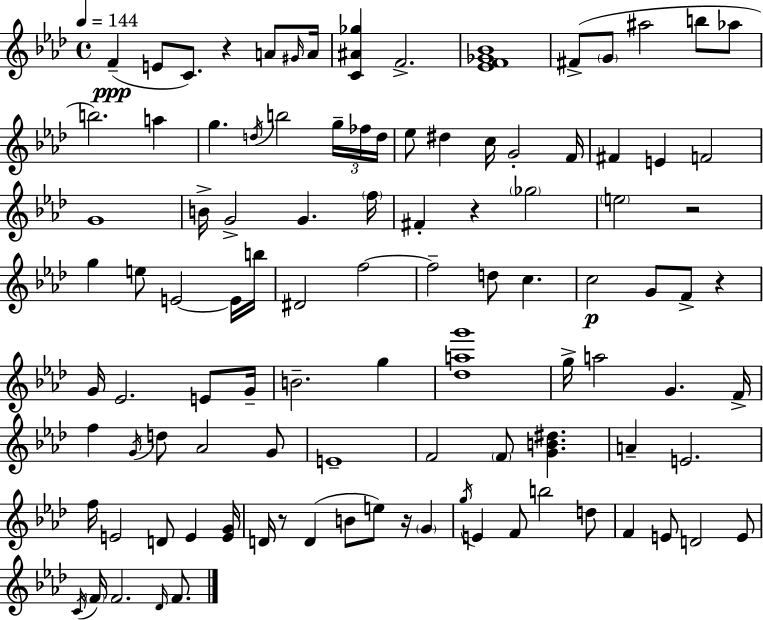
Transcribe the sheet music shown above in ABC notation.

X:1
T:
M:C
L:1/8
Q:1/4=144
K:Ab
(!ppp!!tenuto!F2 =E C3/2) z2 =A {^G/2} =A/2 | [C^A_g]2 !accent!F6 | [EF_GB]8 | (!accent!^F G ^a4 =b _a |
=b6) =a2 | g3 {/=d/2} =b4 (3!tenuto!g/2 _f/2 =d/2 | e ^d2 c/2 .G4 F/2 | ^F2 =E2 =F4 |
G8 | !accent!=B/2 !accent!G4 G3 f/2 | .^F2 z2 _g4 | =e4 z4 |
g2 =e =E4- =E/2 =b/2 | ^D4 f4- | !tenuto!f4 =d c3 | !p!c4 G !accent!F z2 |
G/2 E6 =E !tenuto!G/2 | !tenuto!=B6 g2 | [d=ag']8 | !accent!g/2 =a4 G3 !accent!F/2 |
f2 {/G/2} =d A4 G | !tenuto!=E8 | F4 F [G=B^d]3 | !tenuto!=A2 =E6 |
f/2 =E4 =D =E2 [=EG]/2 | =D/2 z (=D2 =B =e) z/2 G2 | {/g/2} =E2 F =b4 =d | F2 =E =D4 =E |
{/C/2} F/2 F6 {D/2} F3/2 |]